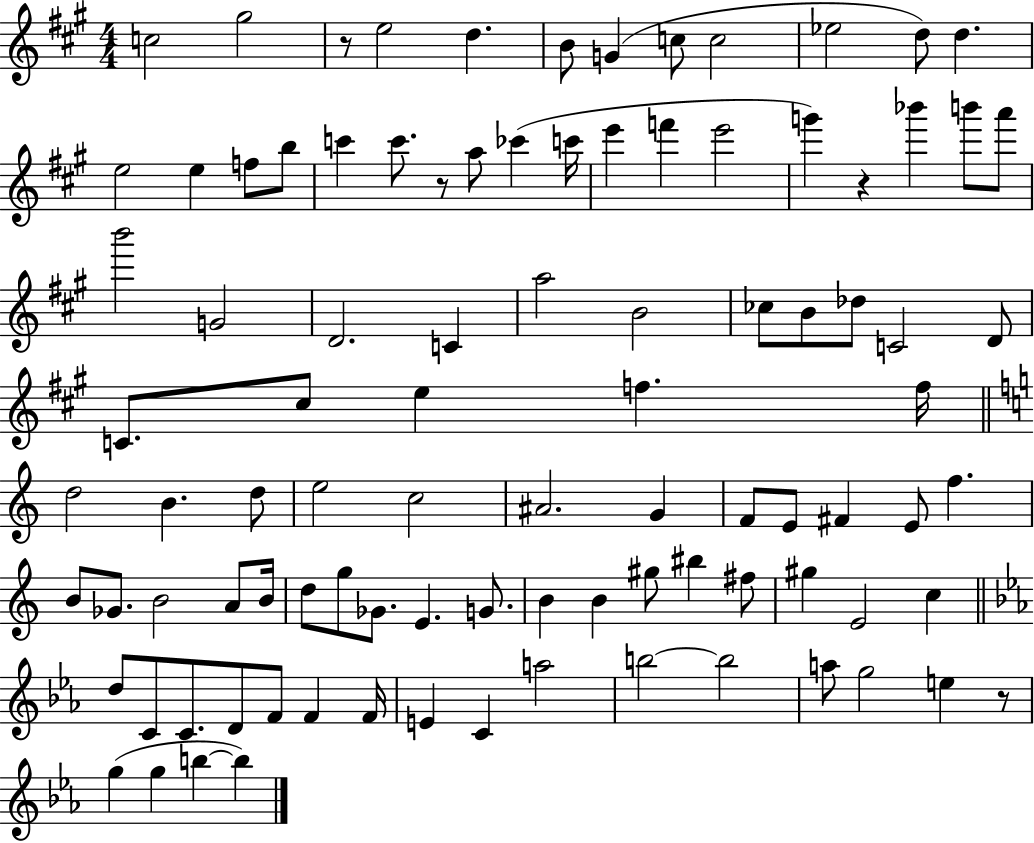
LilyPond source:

{
  \clef treble
  \numericTimeSignature
  \time 4/4
  \key a \major
  c''2 gis''2 | r8 e''2 d''4. | b'8 g'4( c''8 c''2 | ees''2 d''8) d''4. | \break e''2 e''4 f''8 b''8 | c'''4 c'''8. r8 a''8 ces'''4( c'''16 | e'''4 f'''4 e'''2 | g'''4) r4 bes'''4 b'''8 a'''8 | \break b'''2 g'2 | d'2. c'4 | a''2 b'2 | ces''8 b'8 des''8 c'2 d'8 | \break c'8. cis''8 e''4 f''4. f''16 | \bar "||" \break \key c \major d''2 b'4. d''8 | e''2 c''2 | ais'2. g'4 | f'8 e'8 fis'4 e'8 f''4. | \break b'8 ges'8. b'2 a'8 b'16 | d''8 g''8 ges'8. e'4. g'8. | b'4 b'4 gis''8 bis''4 fis''8 | gis''4 e'2 c''4 | \break \bar "||" \break \key ees \major d''8 c'8 c'8. d'8 f'8 f'4 f'16 | e'4 c'4 a''2 | b''2~ b''2 | a''8 g''2 e''4 r8 | \break g''4( g''4 b''4~ b''4) | \bar "|."
}